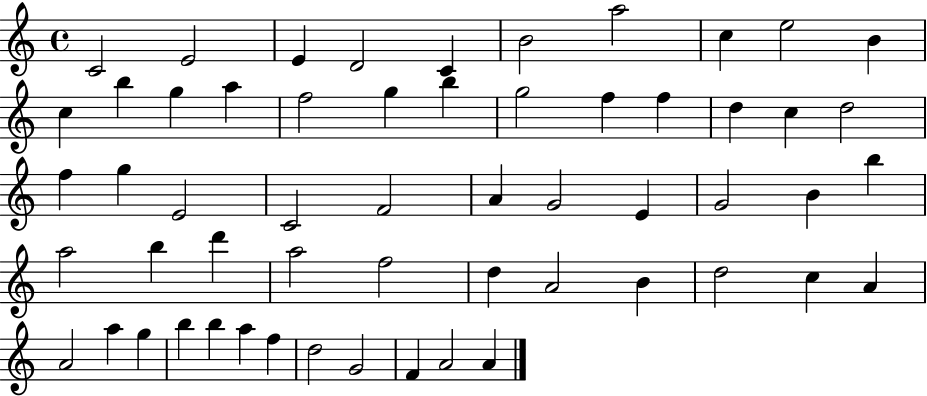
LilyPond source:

{
  \clef treble
  \time 4/4
  \defaultTimeSignature
  \key c \major
  c'2 e'2 | e'4 d'2 c'4 | b'2 a''2 | c''4 e''2 b'4 | \break c''4 b''4 g''4 a''4 | f''2 g''4 b''4 | g''2 f''4 f''4 | d''4 c''4 d''2 | \break f''4 g''4 e'2 | c'2 f'2 | a'4 g'2 e'4 | g'2 b'4 b''4 | \break a''2 b''4 d'''4 | a''2 f''2 | d''4 a'2 b'4 | d''2 c''4 a'4 | \break a'2 a''4 g''4 | b''4 b''4 a''4 f''4 | d''2 g'2 | f'4 a'2 a'4 | \break \bar "|."
}